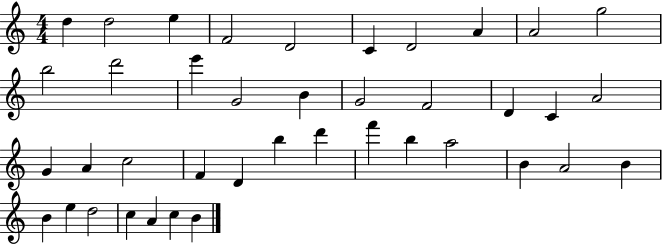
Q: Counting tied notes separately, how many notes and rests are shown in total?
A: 40